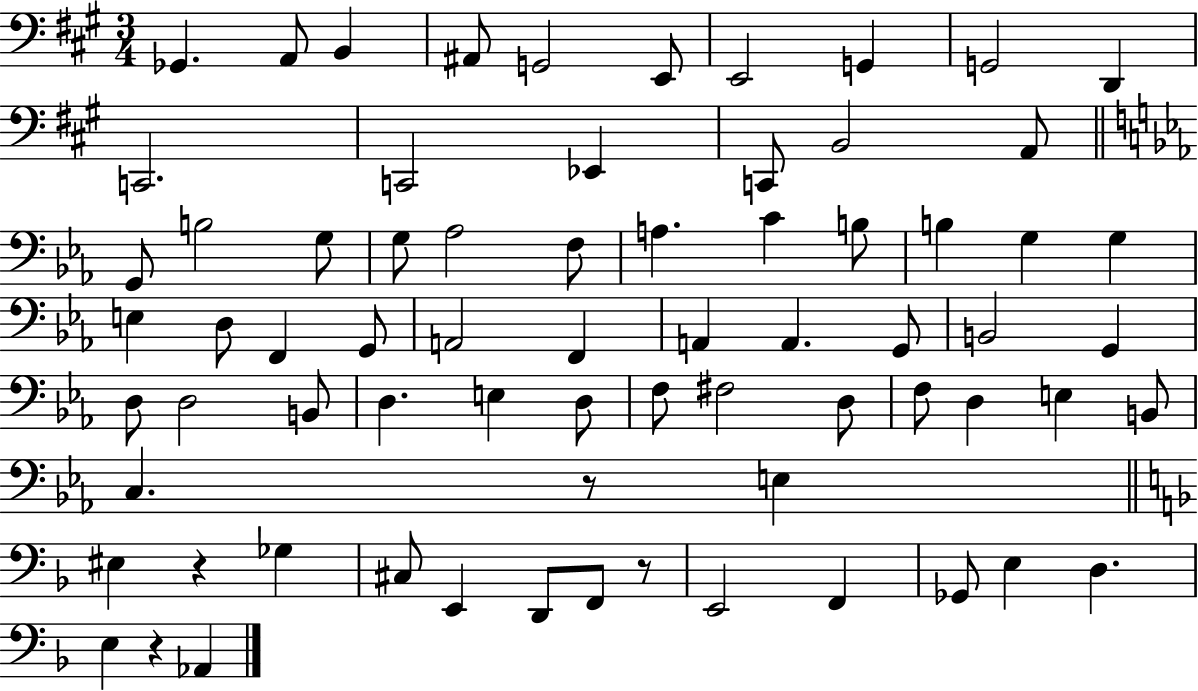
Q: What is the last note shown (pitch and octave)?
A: Ab2